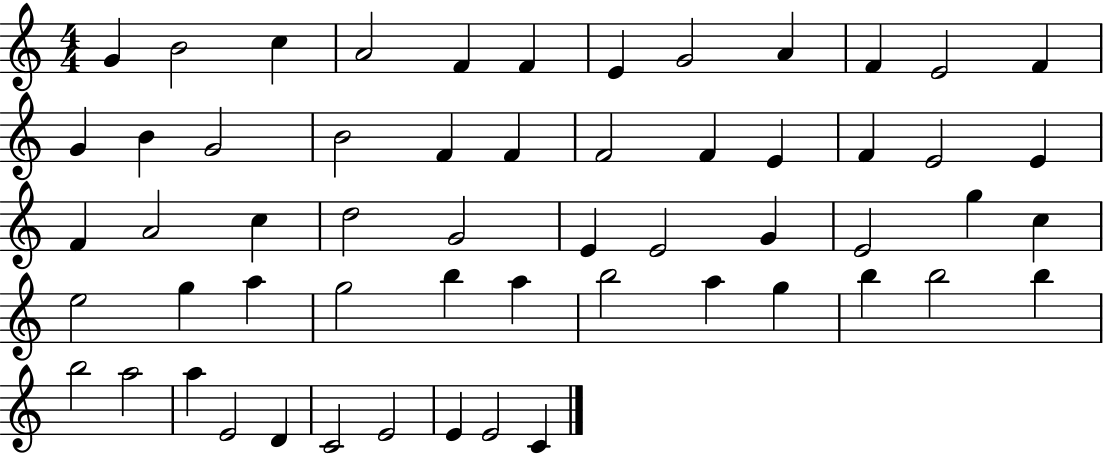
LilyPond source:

{
  \clef treble
  \numericTimeSignature
  \time 4/4
  \key c \major
  g'4 b'2 c''4 | a'2 f'4 f'4 | e'4 g'2 a'4 | f'4 e'2 f'4 | \break g'4 b'4 g'2 | b'2 f'4 f'4 | f'2 f'4 e'4 | f'4 e'2 e'4 | \break f'4 a'2 c''4 | d''2 g'2 | e'4 e'2 g'4 | e'2 g''4 c''4 | \break e''2 g''4 a''4 | g''2 b''4 a''4 | b''2 a''4 g''4 | b''4 b''2 b''4 | \break b''2 a''2 | a''4 e'2 d'4 | c'2 e'2 | e'4 e'2 c'4 | \break \bar "|."
}